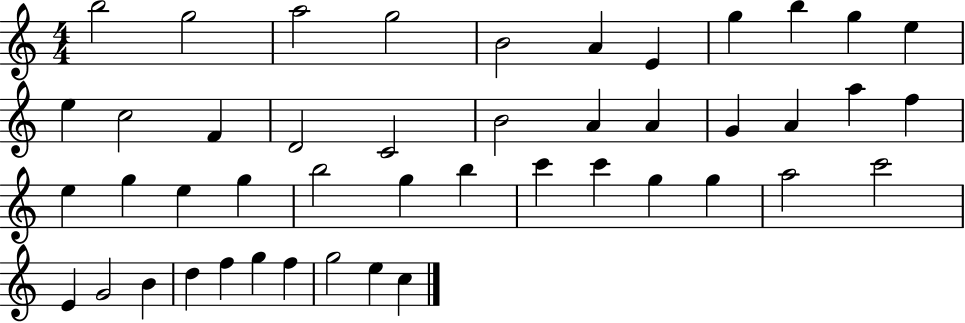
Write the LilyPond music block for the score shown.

{
  \clef treble
  \numericTimeSignature
  \time 4/4
  \key c \major
  b''2 g''2 | a''2 g''2 | b'2 a'4 e'4 | g''4 b''4 g''4 e''4 | \break e''4 c''2 f'4 | d'2 c'2 | b'2 a'4 a'4 | g'4 a'4 a''4 f''4 | \break e''4 g''4 e''4 g''4 | b''2 g''4 b''4 | c'''4 c'''4 g''4 g''4 | a''2 c'''2 | \break e'4 g'2 b'4 | d''4 f''4 g''4 f''4 | g''2 e''4 c''4 | \bar "|."
}